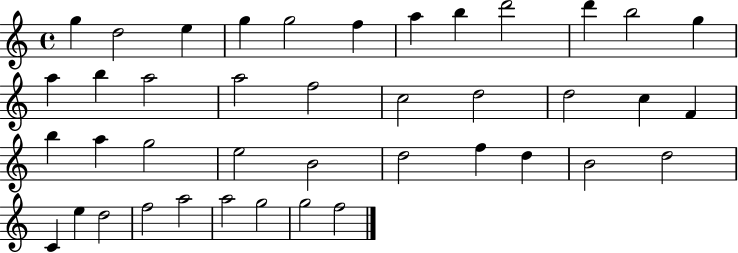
G5/q D5/h E5/q G5/q G5/h F5/q A5/q B5/q D6/h D6/q B5/h G5/q A5/q B5/q A5/h A5/h F5/h C5/h D5/h D5/h C5/q F4/q B5/q A5/q G5/h E5/h B4/h D5/h F5/q D5/q B4/h D5/h C4/q E5/q D5/h F5/h A5/h A5/h G5/h G5/h F5/h